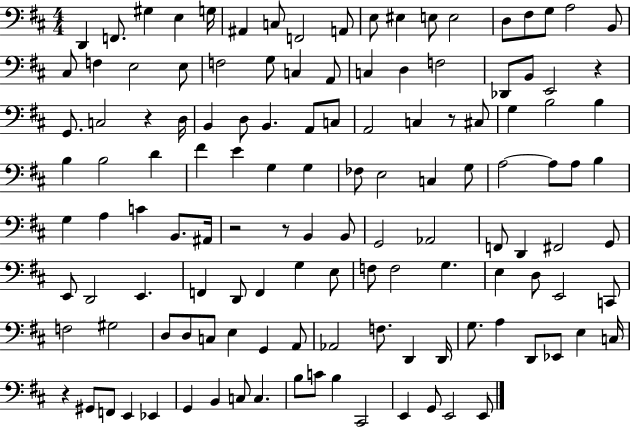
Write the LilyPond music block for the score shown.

{
  \clef bass
  \numericTimeSignature
  \time 4/4
  \key d \major
  d,4 f,8. gis4 e4 g16 | ais,4 c8 f,2 a,8 | e8 eis4 e8 e2 | d8 fis8 g8 a2 b,8 | \break cis8 f4 e2 e8 | f2 g8 c4 a,8 | c4 d4 f2 | des,8 b,8 e,2 r4 | \break g,8. c2 r4 d16 | b,4 d8 b,4. a,8 c8 | a,2 c4 r8 cis8 | g4 b2 b4 | \break b4 b2 d'4 | fis'4 e'4 g4 g4 | fes8 e2 c4 g8 | a2~ a8 a8 b4 | \break g4 a4 c'4 b,8. ais,16 | r2 r8 b,4 b,8 | g,2 aes,2 | f,8 d,4 fis,2 g,8 | \break e,8 d,2 e,4. | f,4 d,8 f,4 g4 e8 | f8 f2 g4. | e4 d8 e,2 c,8 | \break f2 gis2 | d8 d8 c8 e4 g,4 a,8 | aes,2 f8. d,4 d,16 | g8. a4 d,8 ees,8 e4 c16 | \break r4 gis,8 f,8 e,4 ees,4 | g,4 b,4 c8 c4. | b8 c'8 b4 cis,2 | e,4 g,8 e,2 e,8 | \break \bar "|."
}